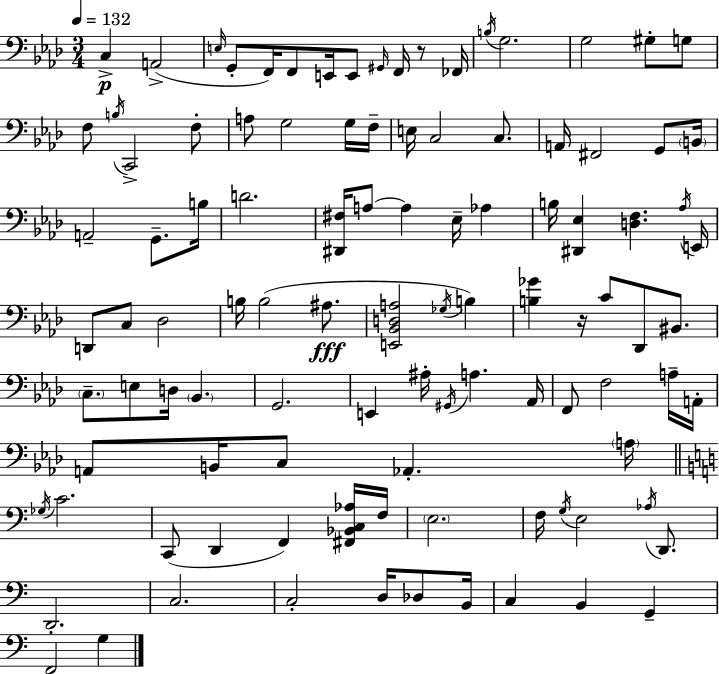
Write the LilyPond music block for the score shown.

{
  \clef bass
  \numericTimeSignature
  \time 3/4
  \key f \minor
  \tempo 4 = 132
  c4->\p a,2->( | \grace { e16 } g,8-. f,16) f,8 e,16 e,8 \grace { gis,16 } f,16 r8 fes,16 | \acciaccatura { b16 } g2. | g2 gis8-. g8 | \break f8 \acciaccatura { b16 } c,2-> f8-. | a8 g2 g16 f16-- | e16 c2 c8. | a,16 fis,2 g,8 \parenthesize b,16 | \break a,2-- g,8.-- b16 | d'2. | <dis, fis>16 a8~ a4 ees16-- aes4 | b16 <dis, ees>4 <d f>4. \acciaccatura { aes16 } e,16 | \break d,8 c8 des2 | b16 b2( ais8.\fff | <e, bes, d a>2 \acciaccatura { ges16 }) b4 | <b ges'>4 r16 c'8 des,8 bis,8. | \break \parenthesize c8.-- e8 d16 \parenthesize bes,4. | g,2. | e,4 ais16-. \acciaccatura { gis,16 } a4. aes,16 | f,8 f2 a16-- a,16-. | \break a,8 b,16 c8 aes,4.-. \parenthesize a16 | \bar "||" \break \key c \major \acciaccatura { ges16 } c'2. | c,8( d,4 f,4) <fis, bes, c aes>16 f16 | \parenthesize e2. | f16 \acciaccatura { g16 } e2 \acciaccatura { aes16 } d,8. | \break d,2.-. | c2. | c2-. d16 des8 b,16 | c4 b,4 g,4-- | \break f,2 g4 | \bar "|."
}